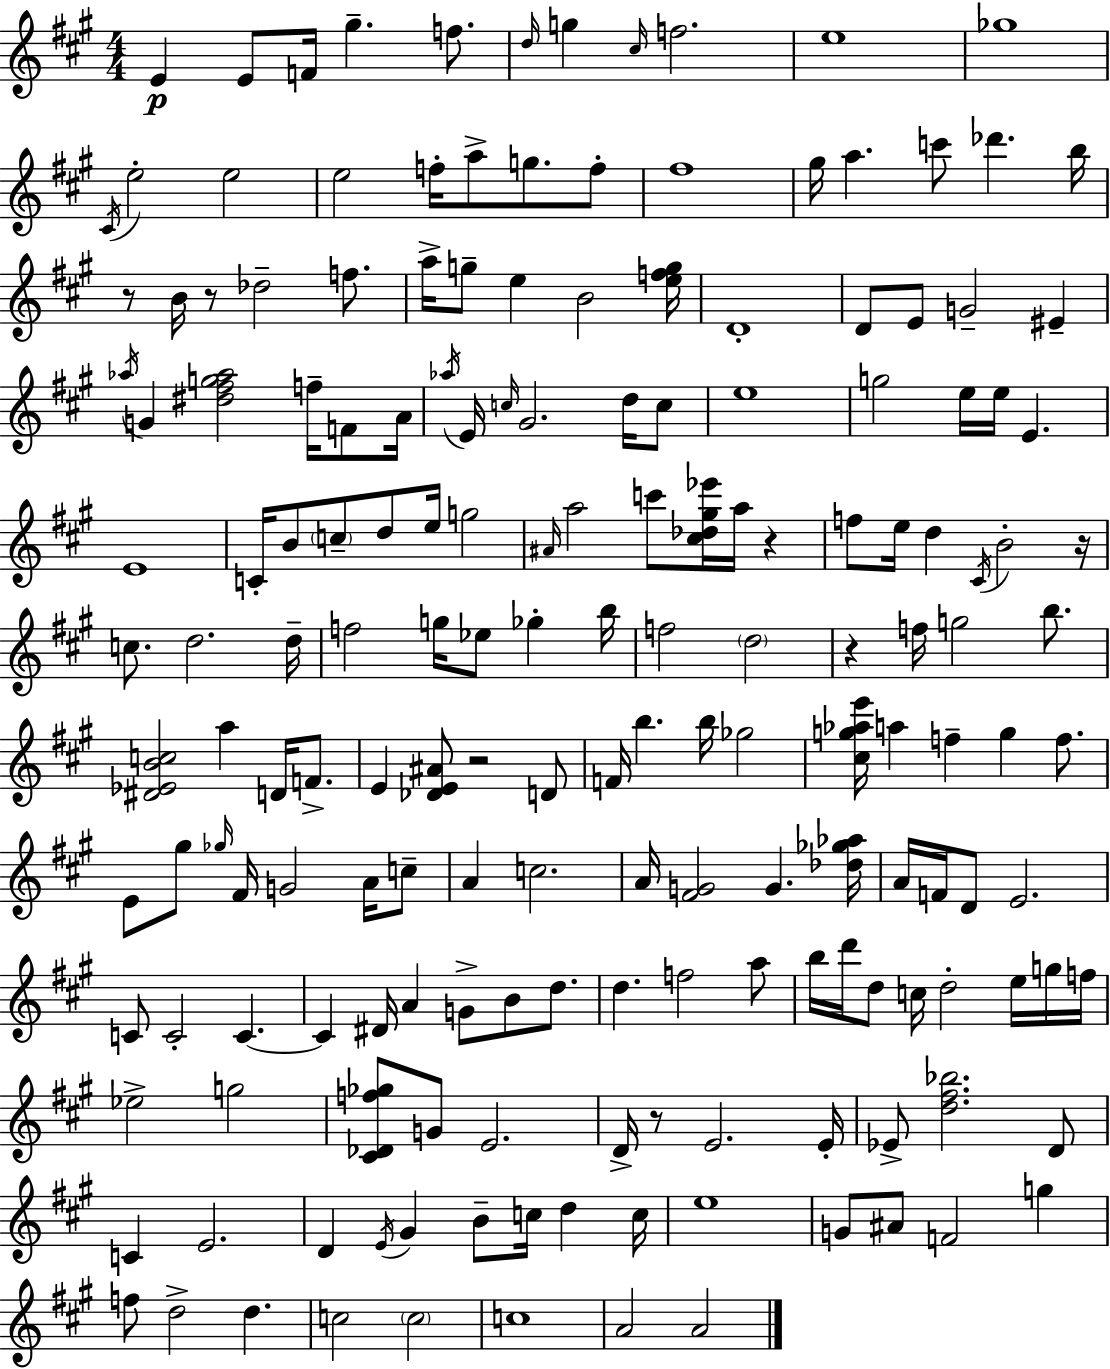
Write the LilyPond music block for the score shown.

{
  \clef treble
  \numericTimeSignature
  \time 4/4
  \key a \major
  e'4\p e'8 f'16 gis''4.-- f''8. | \grace { d''16 } g''4 \grace { cis''16 } f''2. | e''1 | ges''1 | \break \acciaccatura { cis'16 } e''2-. e''2 | e''2 f''16-. a''8-> g''8. f''8-. | fis''1 | gis''16 a''4. c'''8 des'''4. b''16 | \break r8 b'16 r8 des''2-- f''8. | a''16-> g''8-- e''4 b'2 <e'' f'' g''>16 | d'1-. | d'8 e'8 g'2-- eis'4-- | \break \acciaccatura { aes''16 } g'4 <dis'' fis'' g'' aes''>2 f''16-- f'8 a'16 | \acciaccatura { aes''16 } e'16 \grace { c''16 } gis'2. d''16 c''8 | e''1 | g''2 e''16 e''16 e'4. | \break e'1 | c'16-. b'8 \parenthesize c''8-- d''8 e''16 g''2 | \grace { ais'16 } a''2 c'''8 <cis'' des'' gis'' ees'''>16 a''16 r4 | f''8 e''16 d''4 \acciaccatura { cis'16 } b'2-. r16 | \break c''8. d''2. d''16-- | f''2 g''16 ees''8 ges''4-. b''16 | f''2 \parenthesize d''2 | r4 f''16 g''2 b''8. | \break <dis' ees' b' c''>2 a''4 d'16 f'8.-> | e'4 <des' e' ais'>8 r2 d'8 | f'16 b''4. b''16 ges''2 | <cis'' g'' aes'' e'''>16 a''4 f''4-- g''4 f''8. | \break e'8 gis''8 \grace { ges''16 } fis'16 g'2 a'16 c''8-- | a'4 c''2. | a'16 <fis' g'>2 g'4. <des'' ges'' aes''>16 | a'16 f'16 d'8 e'2. | \break c'8 c'2-. c'4.~ | c'4 dis'16 a'4 g'8-> b'8 d''8. | d''4. f''2 a''8 | b''16 d'''16 d''8 c''16 d''2-. e''16 g''16 f''16 | \break ees''2-> g''2 | <cis' des' f'' ges''>8 g'8 e'2. | d'16-> r8 e'2. e'16-. | ees'8-> <d'' fis'' bes''>2. d'8 | \break c'4 e'2. | d'4 \acciaccatura { e'16 } gis'4 b'8-- c''16 d''4 c''16 | e''1 | g'8 ais'8 f'2 g''4 | \break f''8 d''2-> d''4. | c''2 \parenthesize c''2 | c''1 | a'2 a'2 | \break \bar "|."
}